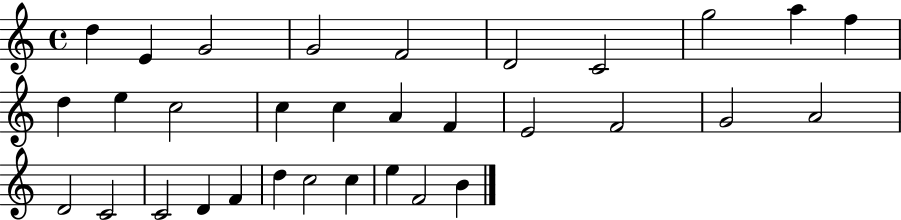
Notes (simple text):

D5/q E4/q G4/h G4/h F4/h D4/h C4/h G5/h A5/q F5/q D5/q E5/q C5/h C5/q C5/q A4/q F4/q E4/h F4/h G4/h A4/h D4/h C4/h C4/h D4/q F4/q D5/q C5/h C5/q E5/q F4/h B4/q